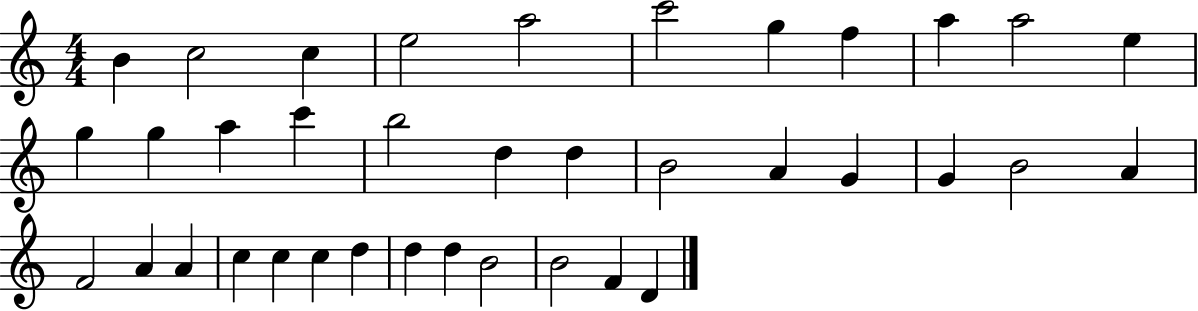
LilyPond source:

{
  \clef treble
  \numericTimeSignature
  \time 4/4
  \key c \major
  b'4 c''2 c''4 | e''2 a''2 | c'''2 g''4 f''4 | a''4 a''2 e''4 | \break g''4 g''4 a''4 c'''4 | b''2 d''4 d''4 | b'2 a'4 g'4 | g'4 b'2 a'4 | \break f'2 a'4 a'4 | c''4 c''4 c''4 d''4 | d''4 d''4 b'2 | b'2 f'4 d'4 | \break \bar "|."
}